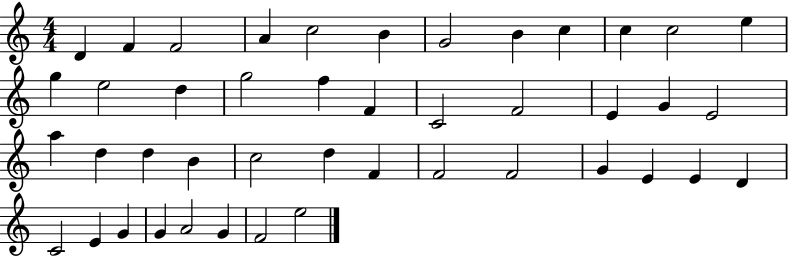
D4/q F4/q F4/h A4/q C5/h B4/q G4/h B4/q C5/q C5/q C5/h E5/q G5/q E5/h D5/q G5/h F5/q F4/q C4/h F4/h E4/q G4/q E4/h A5/q D5/q D5/q B4/q C5/h D5/q F4/q F4/h F4/h G4/q E4/q E4/q D4/q C4/h E4/q G4/q G4/q A4/h G4/q F4/h E5/h